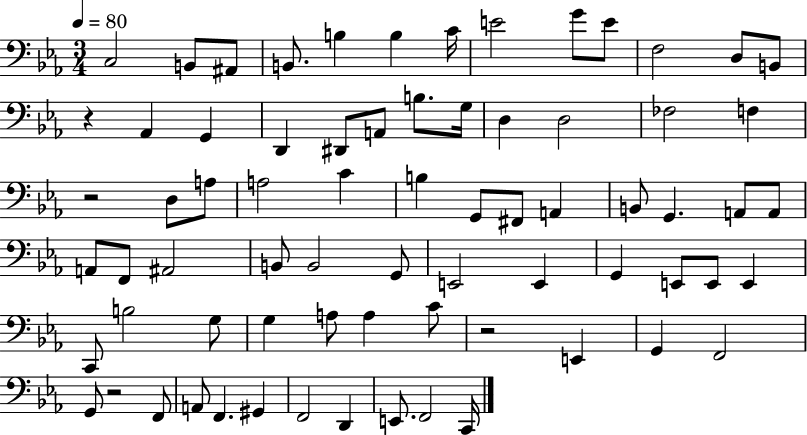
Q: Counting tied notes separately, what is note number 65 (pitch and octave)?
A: D2